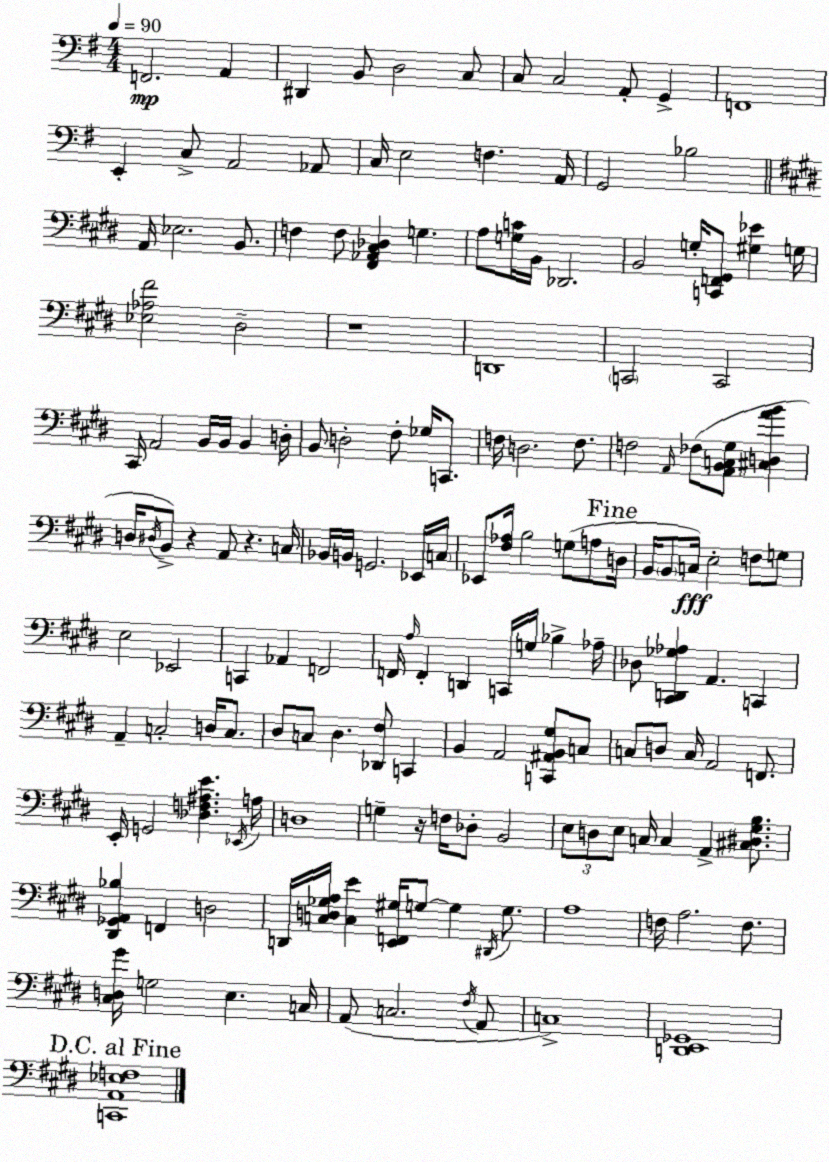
X:1
T:
M:4/4
L:1/8
Q:1/4=90
K:G clef=bass
!mp!=F,,6 A,,2 | ^D,,2 B,, =D,4 C, | C, C,4 .A,, !accent!G,,2 | =F,,8 |
.E,,2 !accent!C, A,,4 _A,, | C,/2 E,4 =F,3 A,,/2 | G,,4 _B,4 ||
K:E clef=bass
A,,/2 _E,6 B,,3/2 | =F,2 =F, [^F,,_A,,C,_D,]2 =G,3 | A, [=G,=C]/2 B,,/2 _D,,6 | B,,4 .=G,/2 [=C,,=F,,^G,,] [^G,_E]2 =G,/2 |
[_E,_A,F]4 !tenuto!D,4 | z8 | =D,,8 | =C,,4 =C,,4 |
C,,/2 A,,4 B,,/2 B,,/2 B,,2 .=D,/2 | B,, .=D,4 .F, _G,/2 =C,,3/2 | =F,/2 =D,6 =F,3/2 | =F,4 {A,,/2} (_F, [A,,B,,=C,G,] [^C,=D,AB]2 |
=D,/2 {/^D,/2} !accent!B,,) z2 A,, z3 =C,/2 | _B,,/2 =B,,/2 =G,,6 _E,,/2 =C,/2 | _E,, [F,_A,]/2 B,4 (=G, =A, =D,/2 "^Fine"| B,,/2 B,, !fff!=C,/2) .E,4 =F, =G, |
E,4 _E,,4 | =C,,2 _A,,2 =F,,4 | =F,,/2 {A,/2} .=F,,2 =D,,2 =C,,/2 =G,/2 !accent!_B,2 !tenuto!_A,/2 | _D, [C,,=D,,_G,_A,]2 =A,,3 =C,,2 |
!tenuto!A,,2 .=C,4 =D,/2 =C,3/2 | D, =C, D,3 [_D,,F,] =C,,2 | B,,2 A,,4 [=C,,^A,,B,,G,] =C, | =C, =D, =C,/2 A,,4 =F,,3/2 |
.E,,/2 =G,,4 [_D,=F,^A,E]3 {/_E,,/2} =A,/2 | =D,8 | !tenuto!=G,2 z/2 =F,/2 ._D, B,,4 | (3E, =D, E, =C,/2 =C,2 !accent!A,,2 [^C,^D,G,B,]3/2 |
[D,,_G,,A,,_B,]2 =F,,2 =D,4 | =D,,/2 [=C,=D,_G,A,]/2 [=C,E]2 [E,,=F,,^G,]/2 =G,- =G,2 {/^D,,/2} =G,3/2 | A,8 | =F,/2 A,6 =F,3/2 |
[C,=D,G]/2 =G,4 E,3 =C,/2 | (A,, =C,6 {/F,/2} A,, | !accent!=C,8) | [=D,,E,,_G,,]8 |
[=C,,A,,_E,=F,]8 "^D.C. al Fine"|]